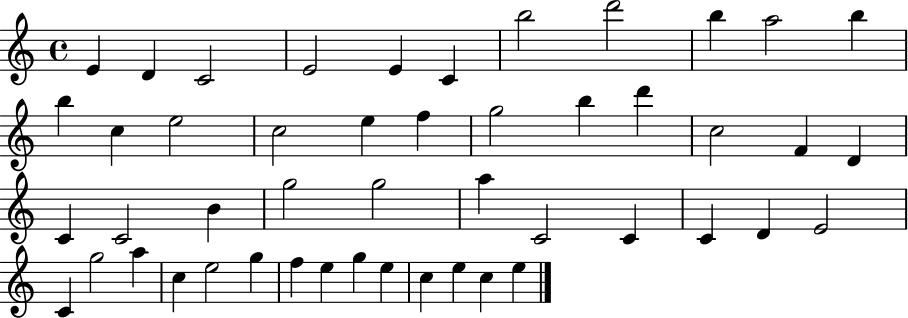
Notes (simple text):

E4/q D4/q C4/h E4/h E4/q C4/q B5/h D6/h B5/q A5/h B5/q B5/q C5/q E5/h C5/h E5/q F5/q G5/h B5/q D6/q C5/h F4/q D4/q C4/q C4/h B4/q G5/h G5/h A5/q C4/h C4/q C4/q D4/q E4/h C4/q G5/h A5/q C5/q E5/h G5/q F5/q E5/q G5/q E5/q C5/q E5/q C5/q E5/q